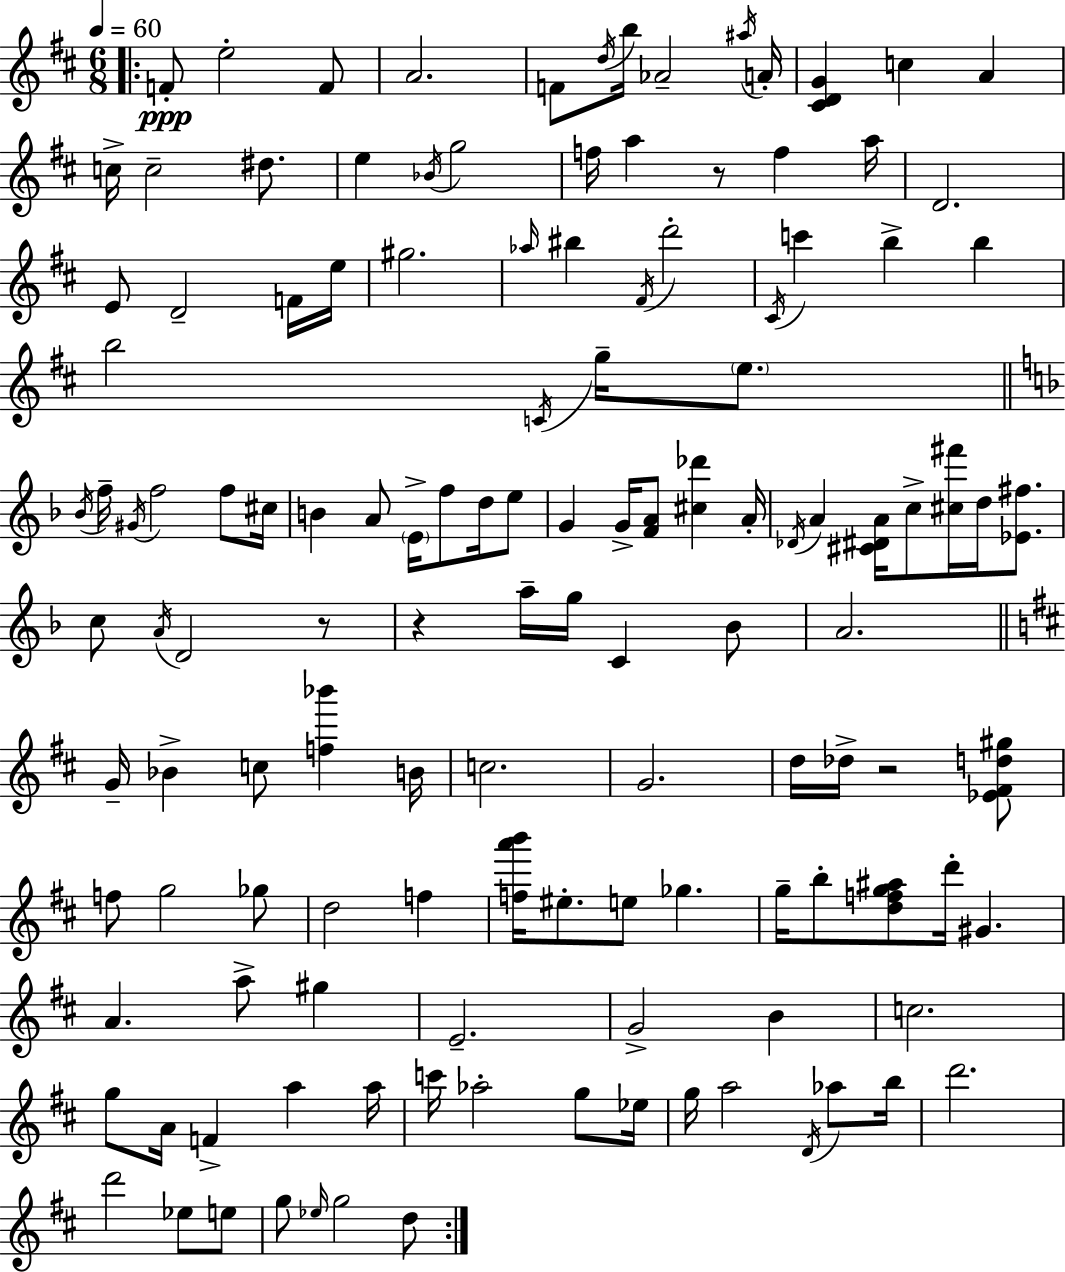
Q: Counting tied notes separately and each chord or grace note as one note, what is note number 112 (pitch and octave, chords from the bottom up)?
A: G5